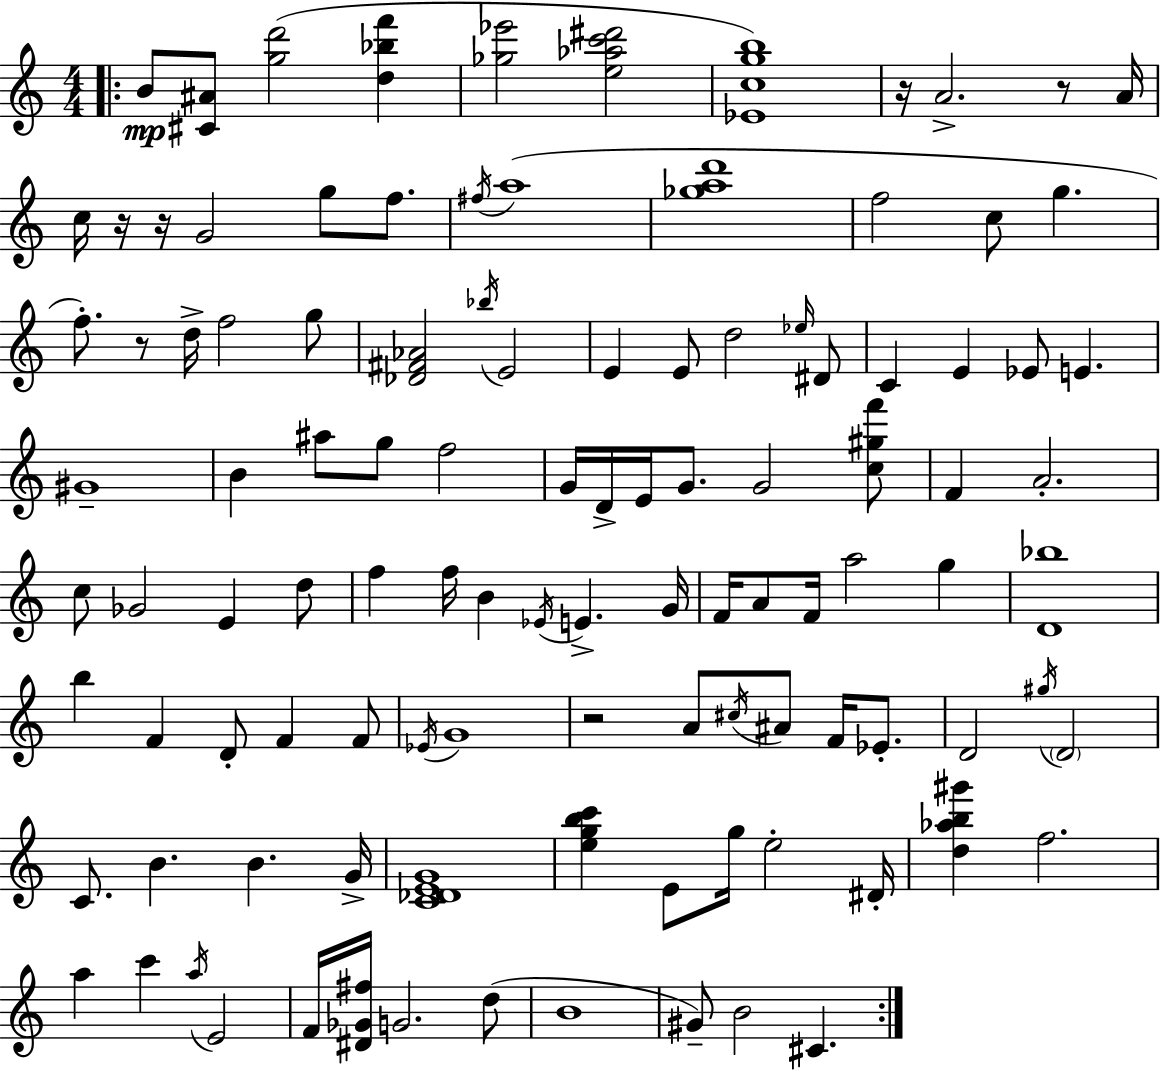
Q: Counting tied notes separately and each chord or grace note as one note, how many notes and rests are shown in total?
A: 109